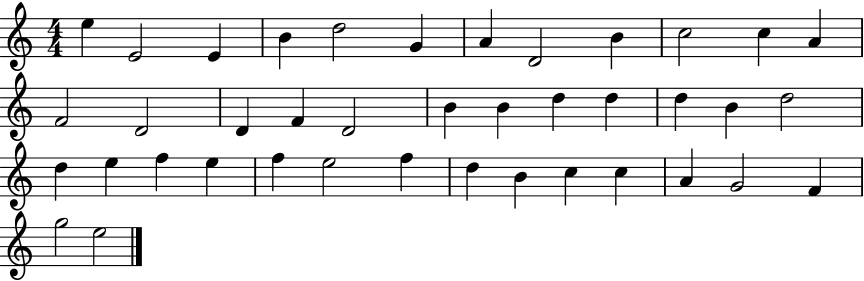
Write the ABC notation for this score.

X:1
T:
M:4/4
L:1/8
K:C
e2 E4 E2 | B2 d4 G2 | A2 D4 B2 | c4 c2 A2 |
F4 D4 | D2 F2 D4 | B2 B2 d2 d2 | d2 B2 d4 |
d2 e2 f2 e2 | f2 e4 f2 | d2 B2 c2 c2 | A2 G4 F2 |
g4 e4 |]